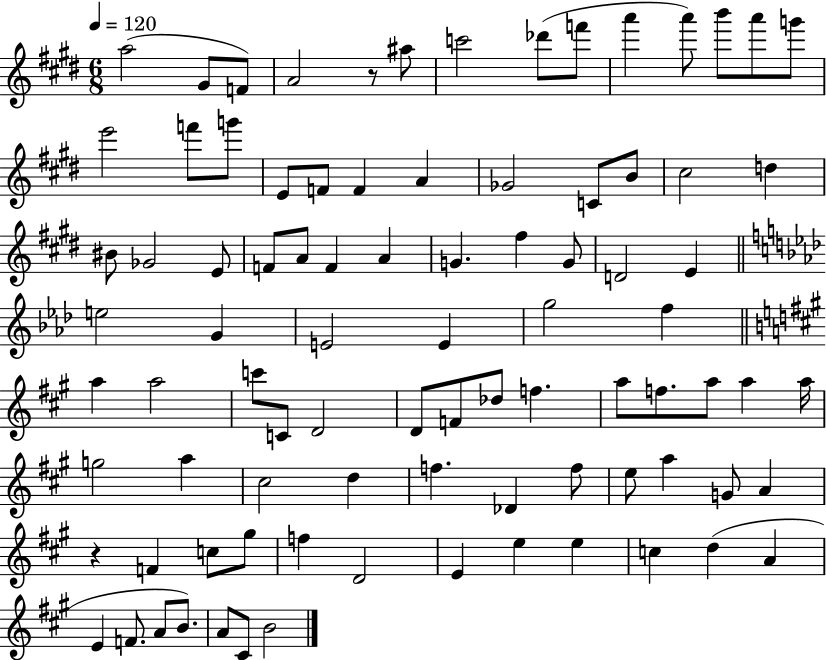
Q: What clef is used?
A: treble